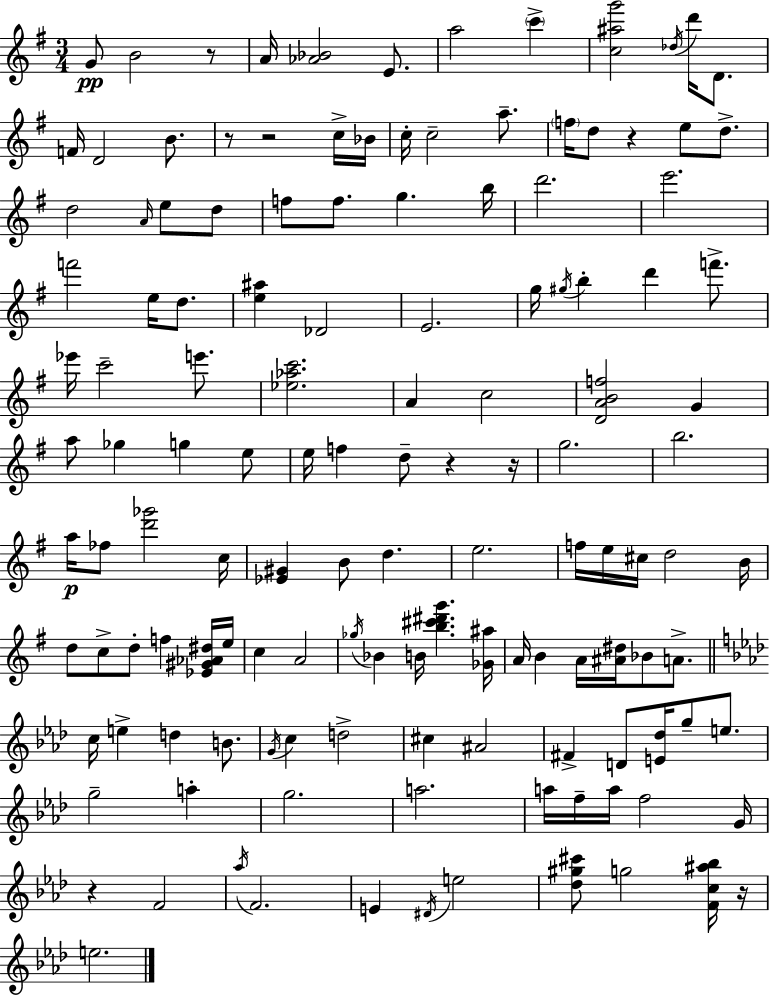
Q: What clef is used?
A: treble